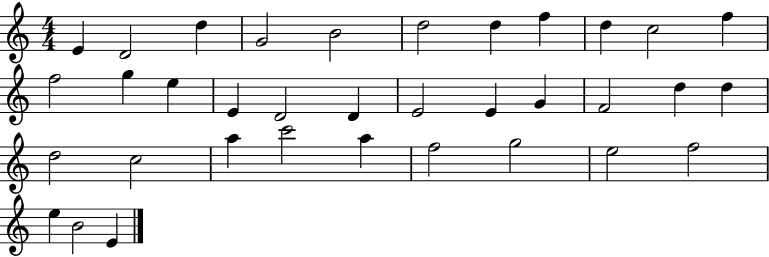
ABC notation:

X:1
T:
M:4/4
L:1/8
K:C
E2 D4 d2 | G4 B4 | d4 d2 f2 | d2 c4 f2 |
f4 g2 e2 | E2 D4 D2 | E4 E2 G2 | F4 d2 d2 |
d4 c4 | a2 c'4 a2 | f4 g4 | e4 f4 |
e2 B4 E2 |]